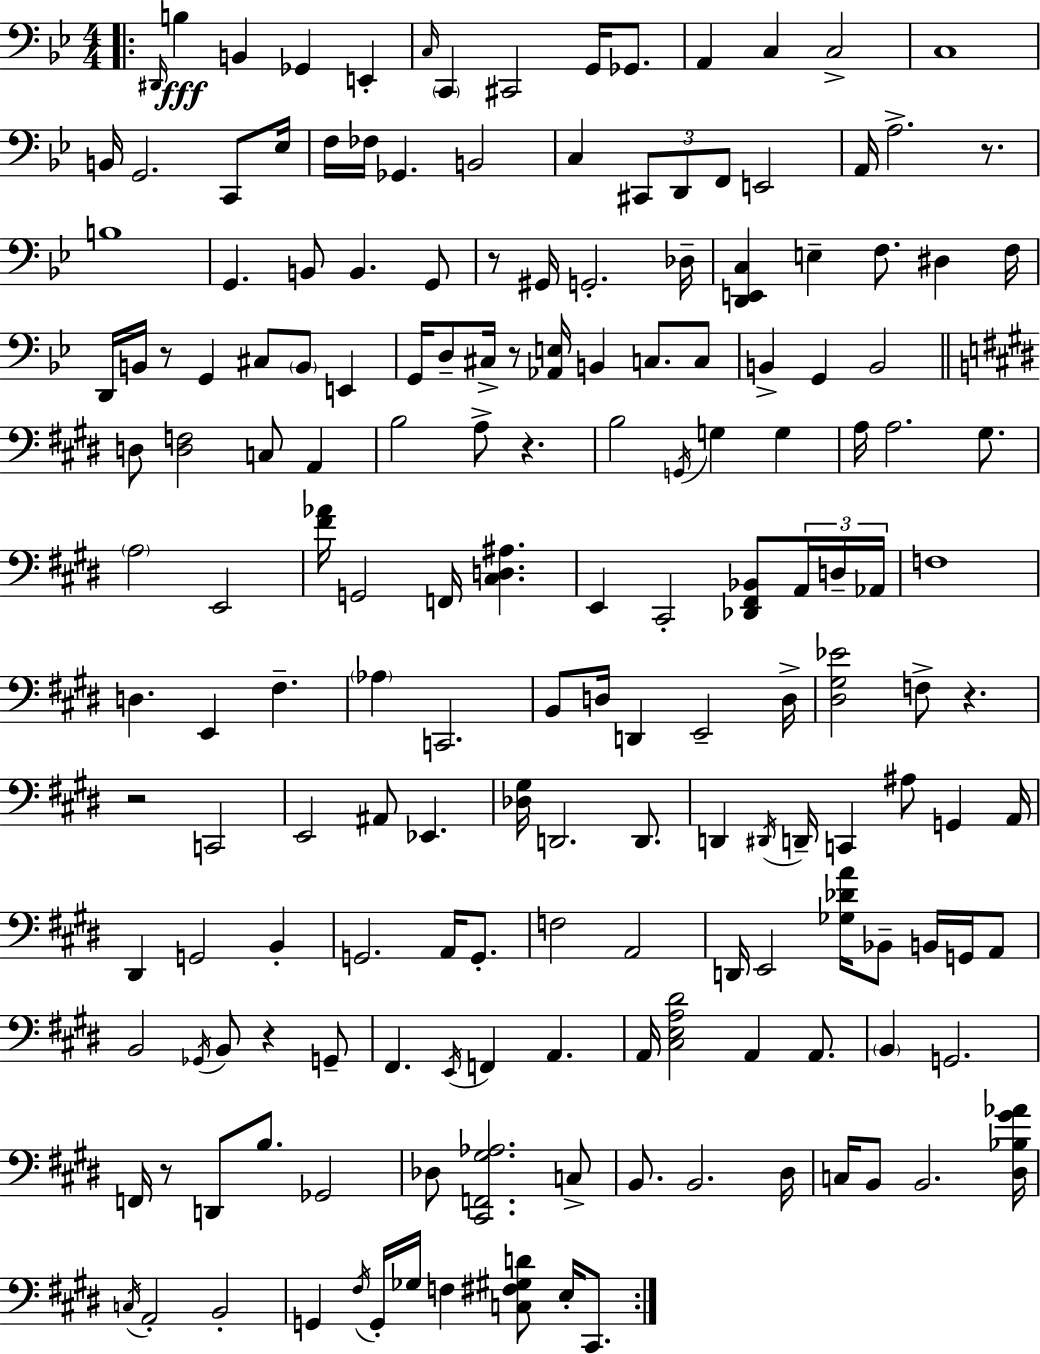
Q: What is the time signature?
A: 4/4